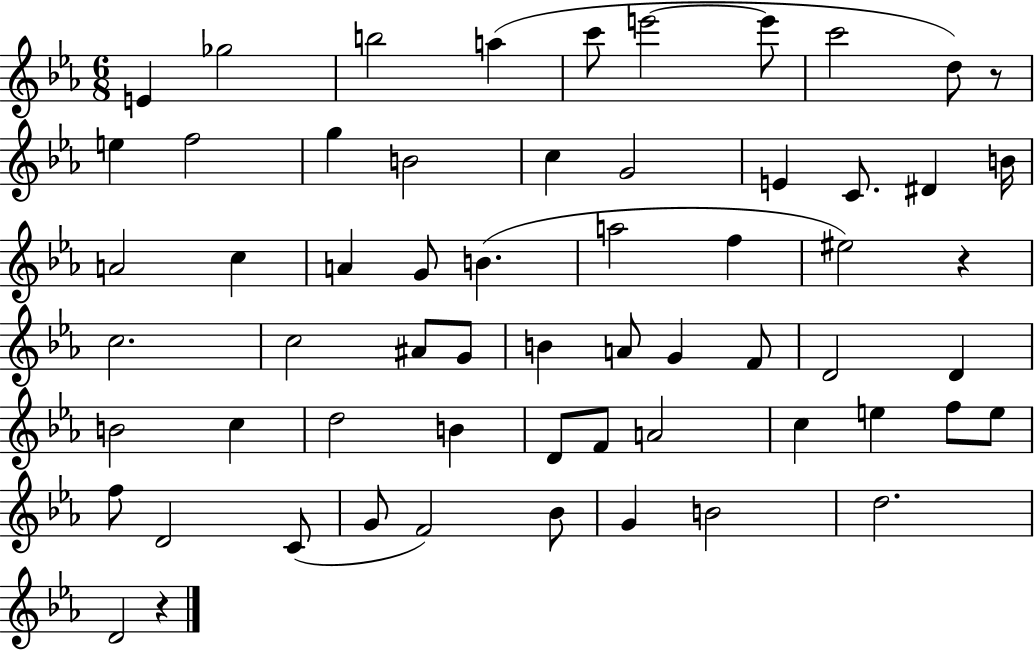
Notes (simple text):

E4/q Gb5/h B5/h A5/q C6/e E6/h E6/e C6/h D5/e R/e E5/q F5/h G5/q B4/h C5/q G4/h E4/q C4/e. D#4/q B4/s A4/h C5/q A4/q G4/e B4/q. A5/h F5/q E#5/h R/q C5/h. C5/h A#4/e G4/e B4/q A4/e G4/q F4/e D4/h D4/q B4/h C5/q D5/h B4/q D4/e F4/e A4/h C5/q E5/q F5/e E5/e F5/e D4/h C4/e G4/e F4/h Bb4/e G4/q B4/h D5/h. D4/h R/q